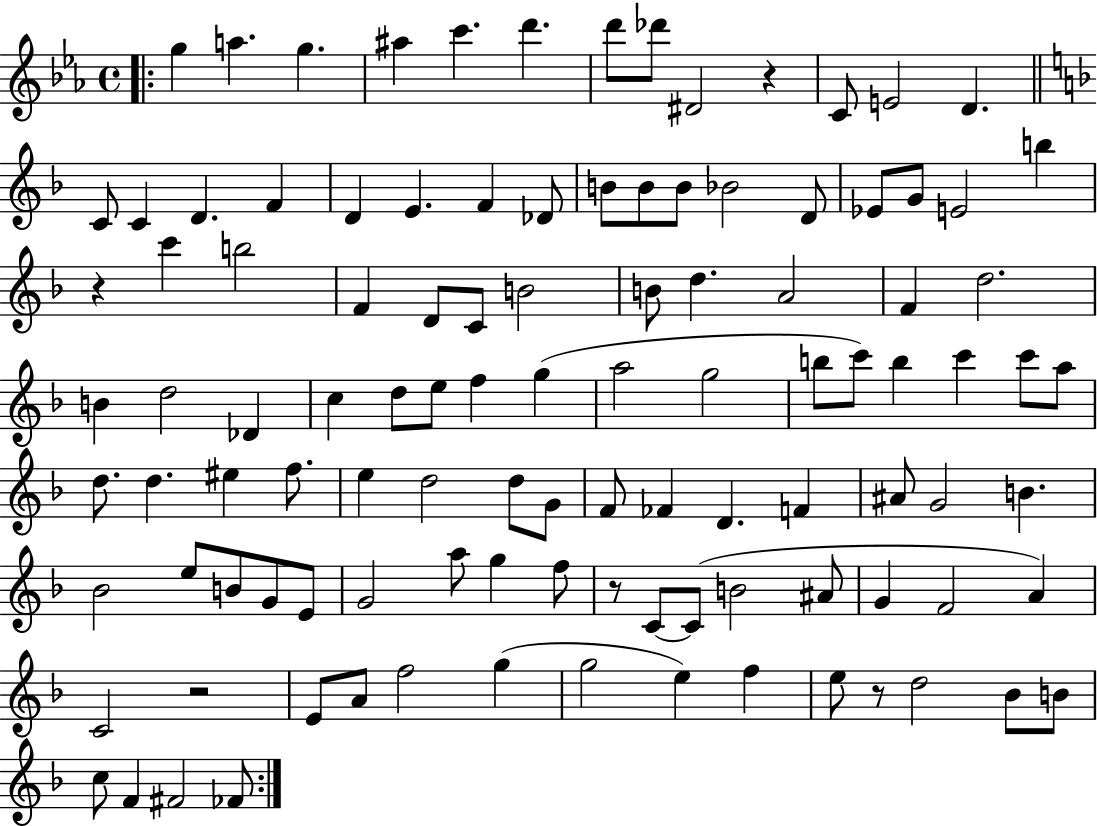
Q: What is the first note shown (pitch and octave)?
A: G5